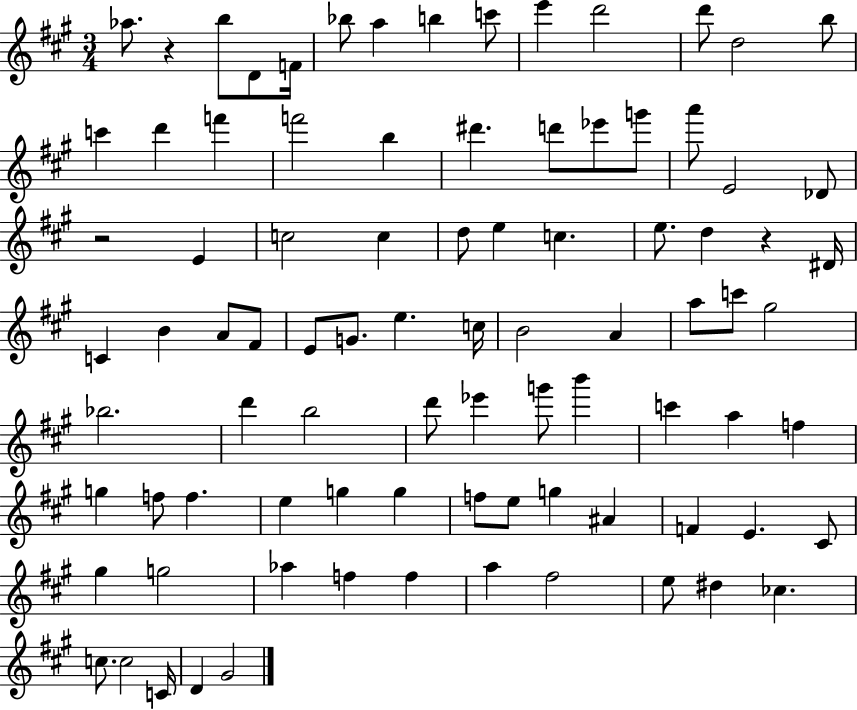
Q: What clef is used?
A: treble